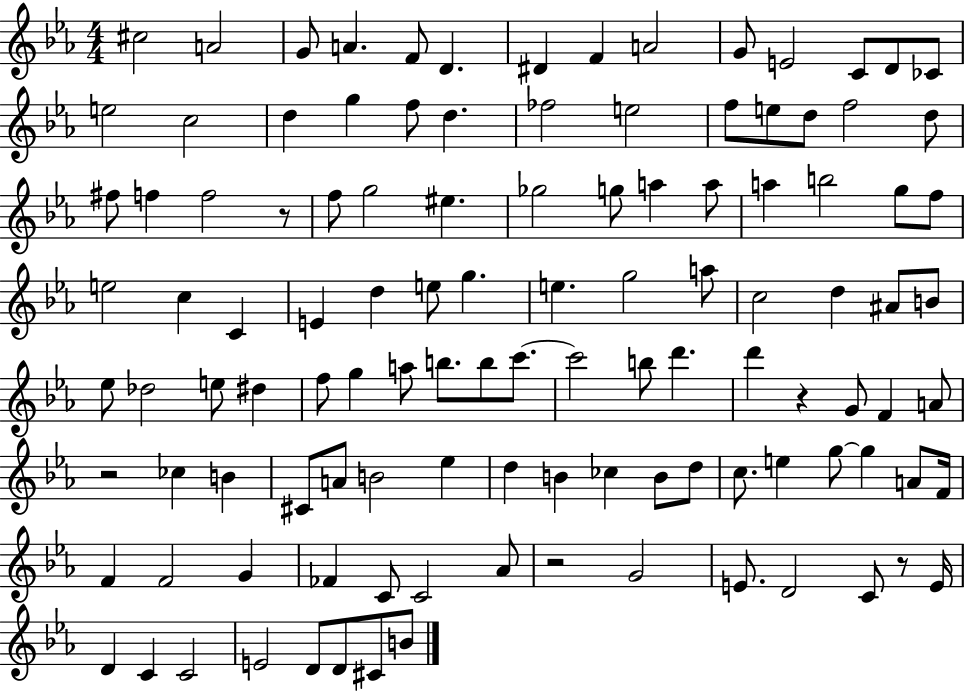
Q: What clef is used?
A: treble